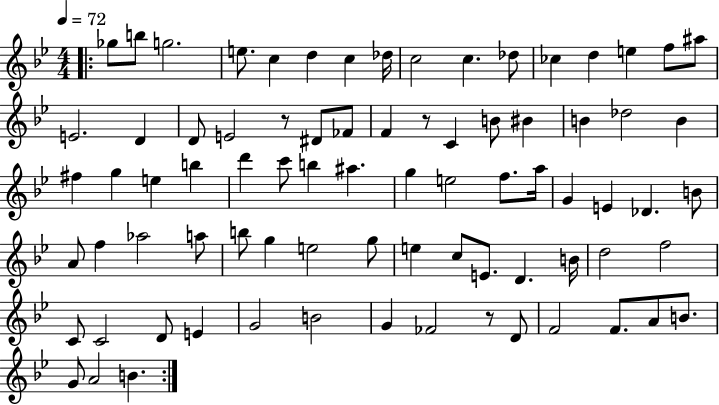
{
  \clef treble
  \numericTimeSignature
  \time 4/4
  \key bes \major
  \tempo 4 = 72
  \repeat volta 2 { \bar ".|:" ges''8 b''8 g''2. | e''8. c''4 d''4 c''4 des''16 | c''2 c''4. des''8 | ces''4 d''4 e''4 f''8 ais''8 | \break e'2. d'4 | d'8 e'2 r8 dis'8 fes'8 | f'4 r8 c'4 b'8 bis'4 | b'4 des''2 b'4 | \break fis''4 g''4 e''4 b''4 | d'''4 c'''8 b''4 ais''4. | g''4 e''2 f''8. a''16 | g'4 e'4 des'4. b'8 | \break a'8 f''4 aes''2 a''8 | b''8 g''4 e''2 g''8 | e''4 c''8 e'8. d'4. b'16 | d''2 f''2 | \break c'8 c'2 d'8 e'4 | g'2 b'2 | g'4 fes'2 r8 d'8 | f'2 f'8. a'8 b'8. | \break g'8 a'2 b'4. | }
}